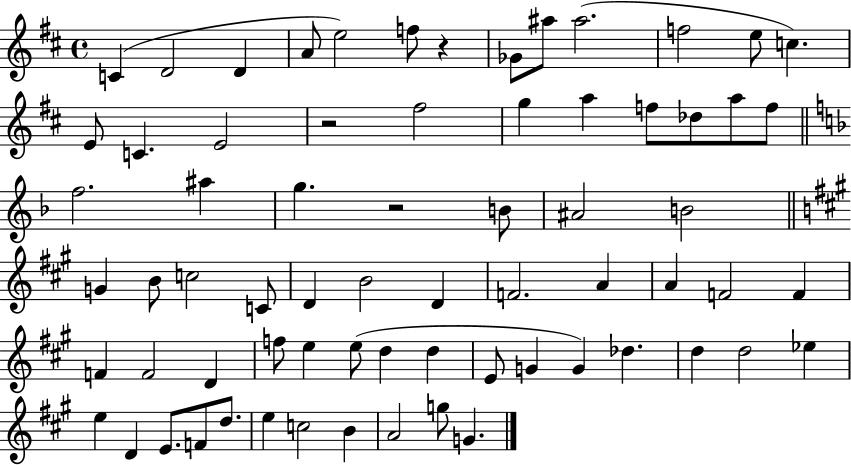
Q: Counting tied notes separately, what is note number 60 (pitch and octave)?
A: D5